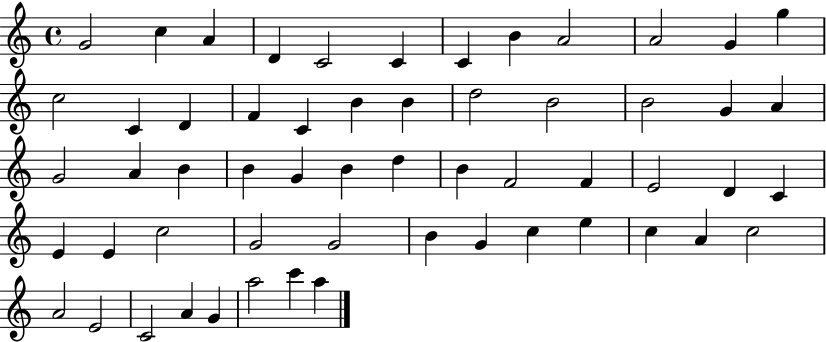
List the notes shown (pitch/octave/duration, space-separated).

G4/h C5/q A4/q D4/q C4/h C4/q C4/q B4/q A4/h A4/h G4/q G5/q C5/h C4/q D4/q F4/q C4/q B4/q B4/q D5/h B4/h B4/h G4/q A4/q G4/h A4/q B4/q B4/q G4/q B4/q D5/q B4/q F4/h F4/q E4/h D4/q C4/q E4/q E4/q C5/h G4/h G4/h B4/q G4/q C5/q E5/q C5/q A4/q C5/h A4/h E4/h C4/h A4/q G4/q A5/h C6/q A5/q